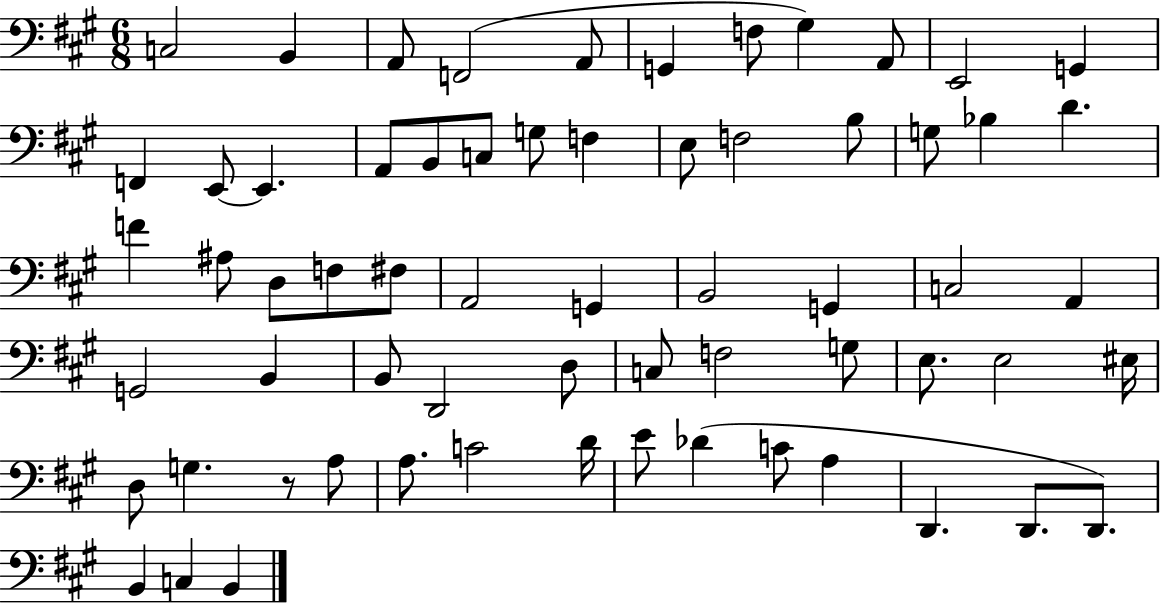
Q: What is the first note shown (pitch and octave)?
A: C3